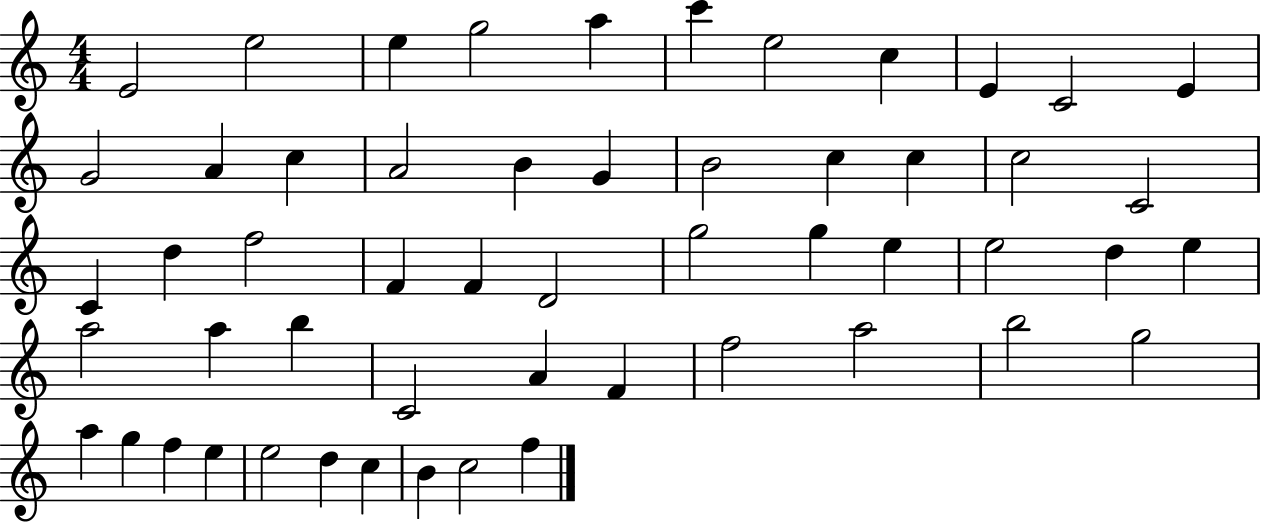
E4/h E5/h E5/q G5/h A5/q C6/q E5/h C5/q E4/q C4/h E4/q G4/h A4/q C5/q A4/h B4/q G4/q B4/h C5/q C5/q C5/h C4/h C4/q D5/q F5/h F4/q F4/q D4/h G5/h G5/q E5/q E5/h D5/q E5/q A5/h A5/q B5/q C4/h A4/q F4/q F5/h A5/h B5/h G5/h A5/q G5/q F5/q E5/q E5/h D5/q C5/q B4/q C5/h F5/q